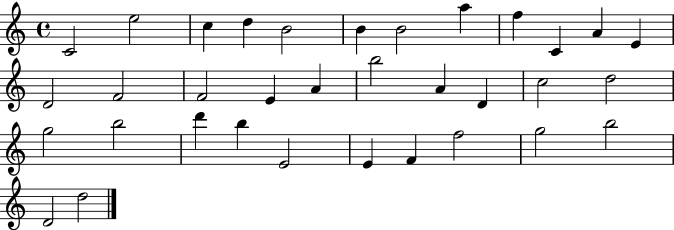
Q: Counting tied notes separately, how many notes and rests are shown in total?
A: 34